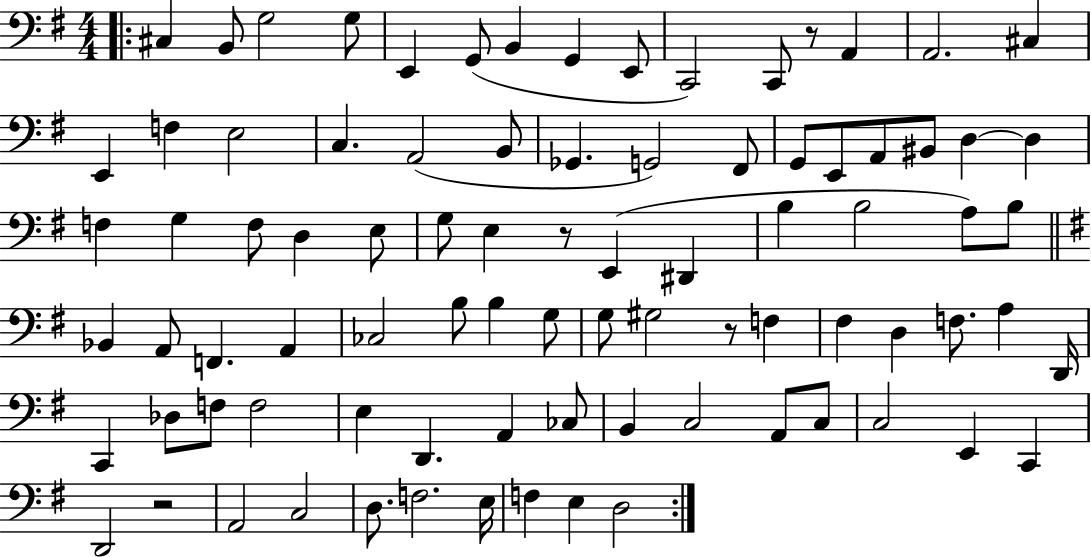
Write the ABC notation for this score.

X:1
T:
M:4/4
L:1/8
K:G clef=bass
|: ^C,2 B,, G,4 G, | E,,2 (G,, B,,2 G,,2 E,, | C,,4) C,, z A,,2 | A,,6 ^C,2 |
E,,2 =F,2 E,4 | C,3 (A,,4 B,, | _G,,3 =G,,4) F,, | G,, E,, A,, ^B,, D,2- D,2 |
=F,2 G,2 =F, D,2 E, | G, E,2 z (E,,2 ^D,,2 | B,2 B,4 A,) B, ||
K:Em clef=bass
_B,,2 A,, =F,,3 A,,2 | _C,4 B, B,2 G, | G, ^G,4 z =F,2 | F,2 D,2 =F,3/2 A,2 D,,/2 |
C,,2 _D, =F, =F,4 | E,2 D,,3 A,,2 _C, | B,,2 C,4 A,, C, | C,4 E,,2 C,,2 |
D,,4 z4 | A,,4 C,4 | D,3/2 =F,6 E,/2 | =F,2 E,2 D,4 :|